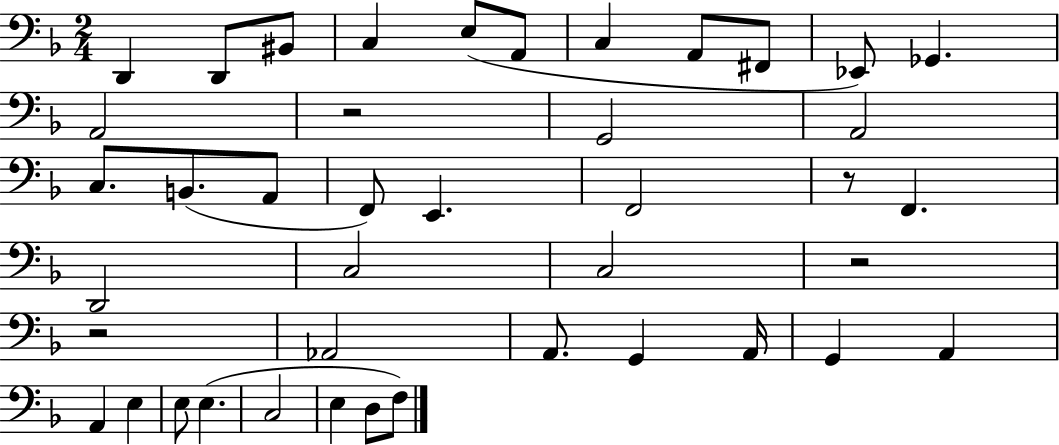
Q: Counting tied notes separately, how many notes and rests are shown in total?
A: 42